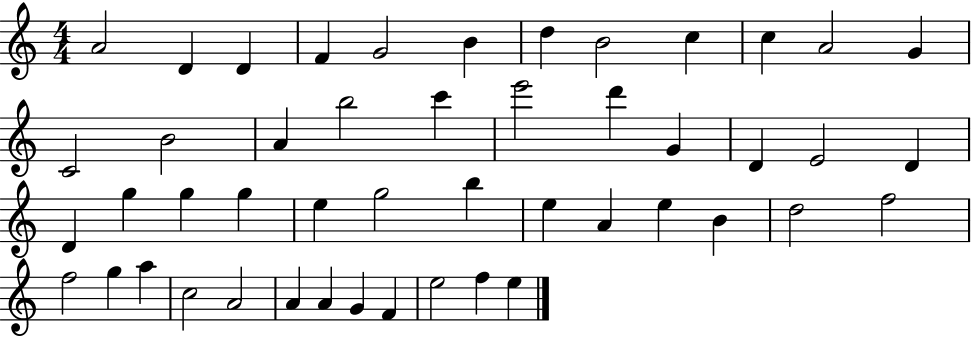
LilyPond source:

{
  \clef treble
  \numericTimeSignature
  \time 4/4
  \key c \major
  a'2 d'4 d'4 | f'4 g'2 b'4 | d''4 b'2 c''4 | c''4 a'2 g'4 | \break c'2 b'2 | a'4 b''2 c'''4 | e'''2 d'''4 g'4 | d'4 e'2 d'4 | \break d'4 g''4 g''4 g''4 | e''4 g''2 b''4 | e''4 a'4 e''4 b'4 | d''2 f''2 | \break f''2 g''4 a''4 | c''2 a'2 | a'4 a'4 g'4 f'4 | e''2 f''4 e''4 | \break \bar "|."
}